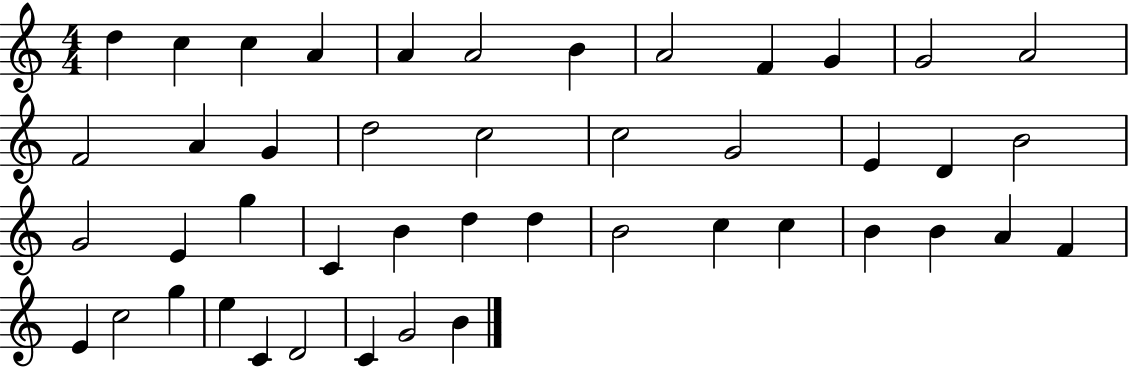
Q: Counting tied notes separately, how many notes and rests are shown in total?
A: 45